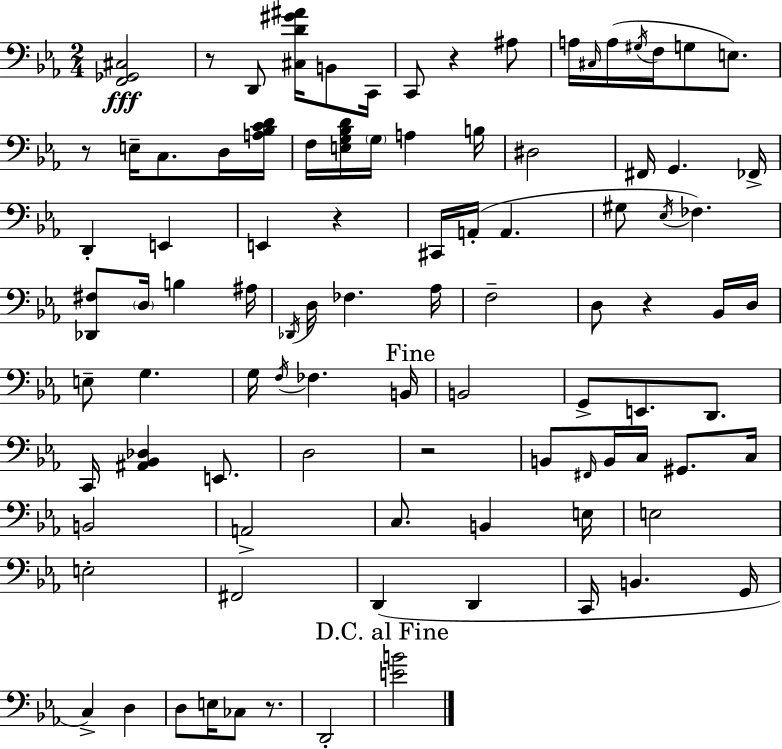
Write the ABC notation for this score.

X:1
T:
M:2/4
L:1/8
K:Cm clef=bass
!fff![F,,_G,,^C,]4 | z D,, [^C,D^G^A]/2 =B,, =C,,/2 | C,, z2 ^A, | =A,/2 {^C,/2} (=A,/2 {/^G,/2} F,/2 =G, =E,3/2) |
z !tenuto!=E,/2 C,3/2 D,/2 [=A,B,CD]/2 | F,/2 [=E,G,B,D]/2 G,/2 =A,2 =B,/2 | ^D,4 | ^F,,/2 G,,3 !accent!_F,,/2 |
.D,,2 =E,,2 | =E,,2 z2 | ^C,,/2 (.=A,,/2 =A,,3 | ^G, {/E,/2} _F,3) |
[_D,,^F,] =D,/2 =B,2 ^A,/2 | {/_D,,/2} =D,/2 _F,3 A,/2 | !tenuto!F,4 | D, z2 B,,/2 D,/2 |
!tenuto!=E, G,3 | G,/2 {/F,/2} _F,3 =B,,/2 "^Fine"| =B,,4 | !accent!G,, =E,,3/2 D,,3/2 |
C,,/2 [^A,,B,,_D,]2 =E,,3/2 | D,4 | z4 | =B,, {^F,,/2} =B,,/2 C,/2 ^G,,3/2 C,/2 |
=B,,4 | !accent!=A,,4 | C,3/2 =B,,2 =E,/2 | =E,4 |
.=E,4 | ^F,,4 | (D,,2 D,,2 | C,,/2 =B,,3 G,,/2 |
!accent!C,2) D,2 | D, =E,/2 _C, z3/2 | .D,,4 | [=E=B]4 "^D.C. al Fine"|]